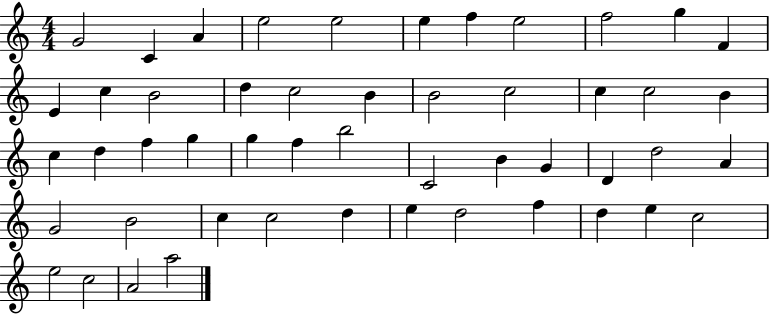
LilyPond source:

{
  \clef treble
  \numericTimeSignature
  \time 4/4
  \key c \major
  g'2 c'4 a'4 | e''2 e''2 | e''4 f''4 e''2 | f''2 g''4 f'4 | \break e'4 c''4 b'2 | d''4 c''2 b'4 | b'2 c''2 | c''4 c''2 b'4 | \break c''4 d''4 f''4 g''4 | g''4 f''4 b''2 | c'2 b'4 g'4 | d'4 d''2 a'4 | \break g'2 b'2 | c''4 c''2 d''4 | e''4 d''2 f''4 | d''4 e''4 c''2 | \break e''2 c''2 | a'2 a''2 | \bar "|."
}